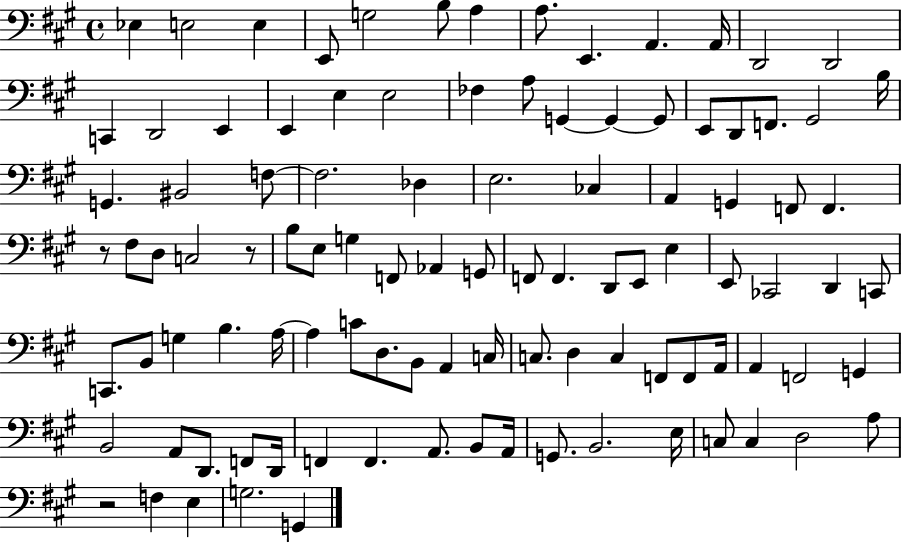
X:1
T:
M:C
L:1/8
K:A clef=bass
_E,2 =E,4 =E,2 | E,, =G,4 B, A,2 | A,3/2 E,,3 A,,3 A,,/2 | D,,4 D,,4 |
=C,,2 D,,4 E,,2 | E,,2 E,2 E,4 | _F,2 A, =G,,2- =G,,2- =G,, | E,, D,, =F,,3/2 G,,4 B,/2 |
=G,,3 ^B,,4 =F,- | =F,6 _D,2 | E,6 _C,2 | A,,2 =G,,2 =F,, =F,,3 |
z F, D, =C,4 z | B, E, =G,2 =F,, _A,,2 =G,, | =F,, =F,,3 D,, E,, E,2 | E,, _C,,4 D,,2 =C,, |
=C,,3/2 B,, =G,2 B,3 A,/2- | A,2 =C D,3/2 B,, A,,2 =C,/2 | =C,3/2 D,2 =C,2 =F,, =F,, A,,/2 | A,,2 =F,,4 =G,,2 |
B,,4 A,, D,,3/2 =F,, D,,/2 | =F,,2 =F,,3 A,,3/2 B,, A,,/2 | =G,,3/2 B,,6 E,/2 | =C, =C,2 D,4 A, |
z4 =F,2 E,2 | =G,6 =G,,2 |]